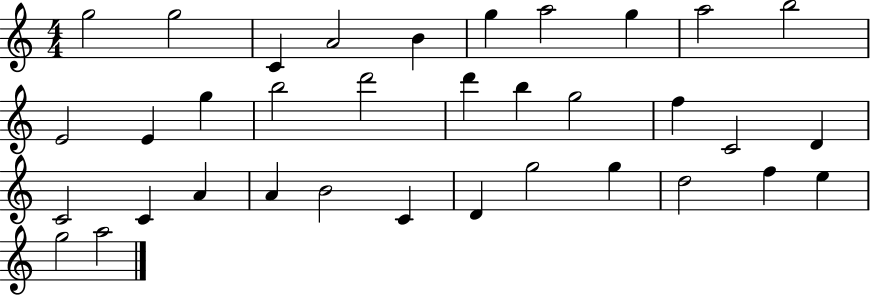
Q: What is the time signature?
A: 4/4